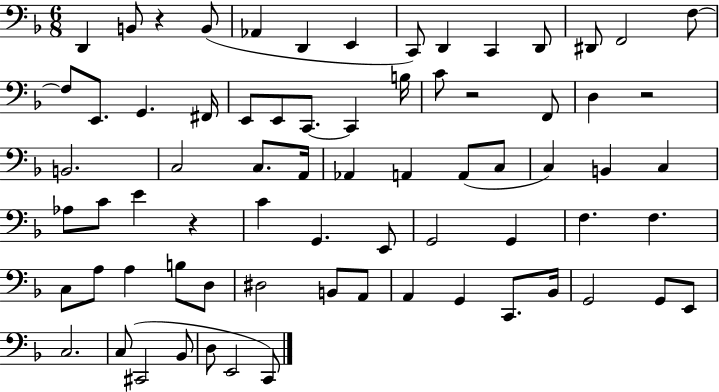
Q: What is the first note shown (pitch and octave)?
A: D2